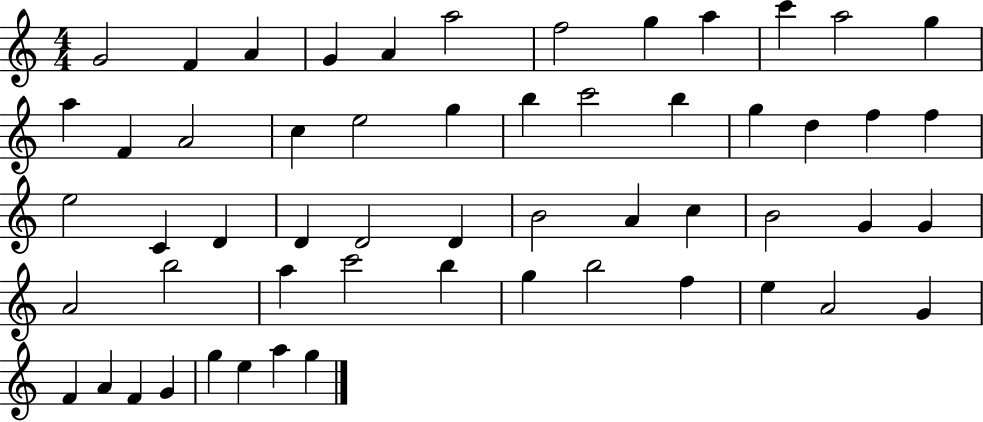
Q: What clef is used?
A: treble